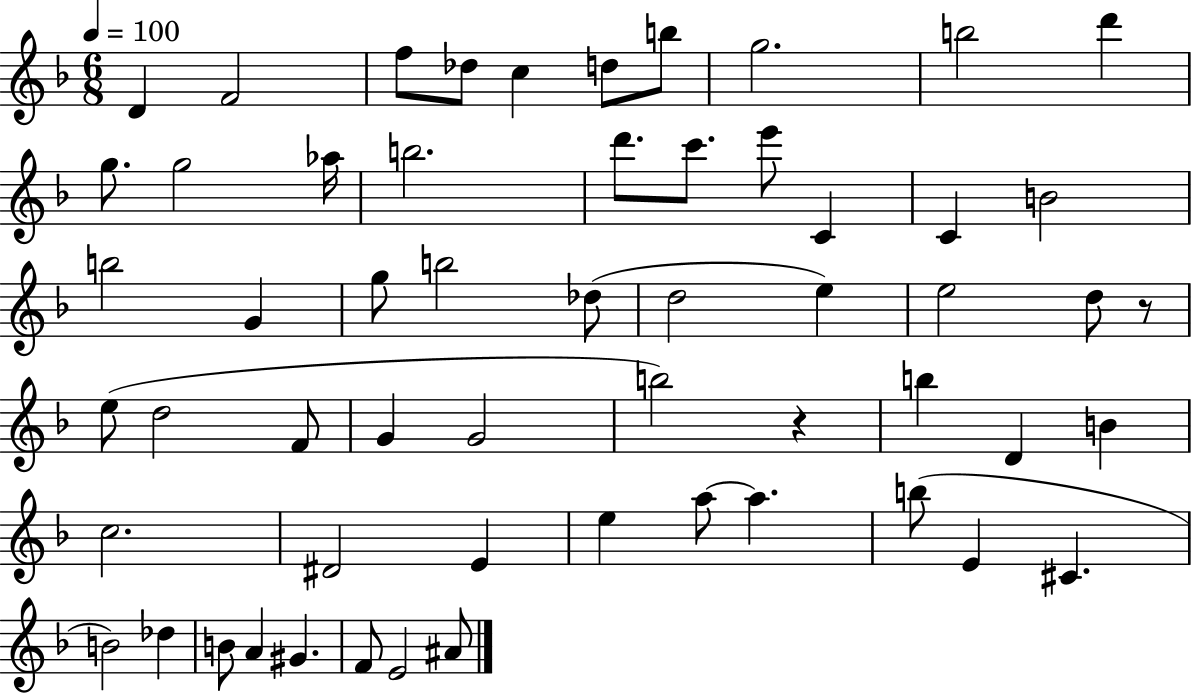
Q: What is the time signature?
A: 6/8